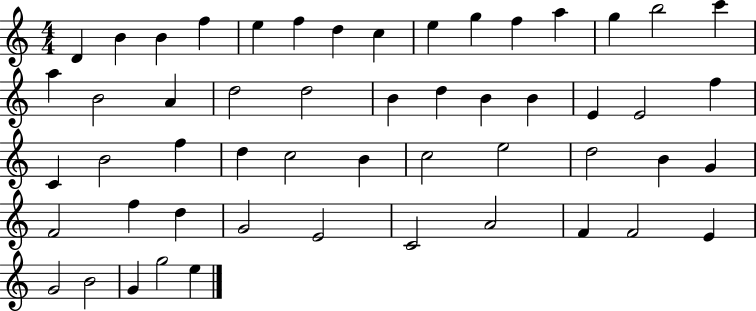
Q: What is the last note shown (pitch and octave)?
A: E5